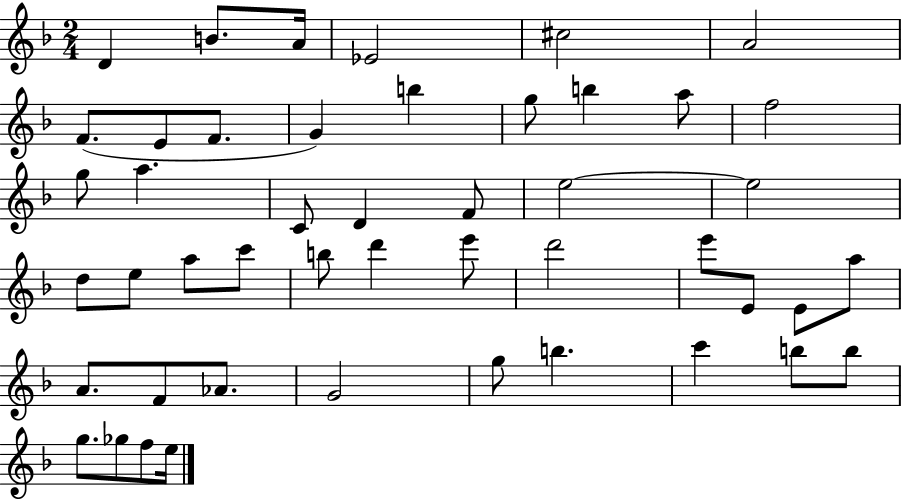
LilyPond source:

{
  \clef treble
  \numericTimeSignature
  \time 2/4
  \key f \major
  d'4 b'8. a'16 | ees'2 | cis''2 | a'2 | \break f'8.( e'8 f'8. | g'4) b''4 | g''8 b''4 a''8 | f''2 | \break g''8 a''4. | c'8 d'4 f'8 | e''2~ | e''2 | \break d''8 e''8 a''8 c'''8 | b''8 d'''4 e'''8 | d'''2 | e'''8 e'8 e'8 a''8 | \break a'8. f'8 aes'8. | g'2 | g''8 b''4. | c'''4 b''8 b''8 | \break g''8. ges''8 f''8 e''16 | \bar "|."
}